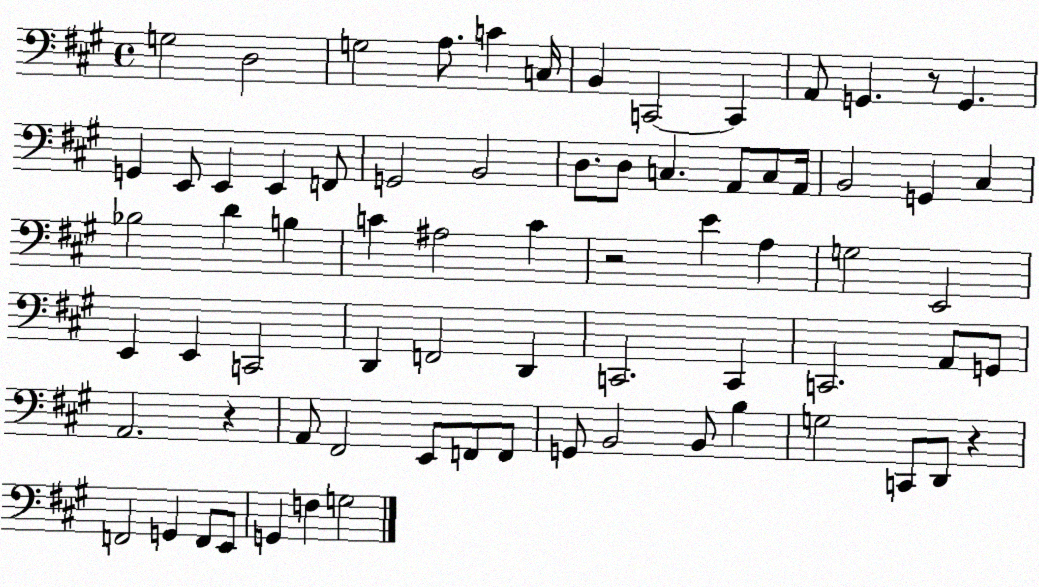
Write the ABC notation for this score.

X:1
T:
M:C
L:1/8
K:A clef=bass
=G,4 D,4 | =G,4 A,3/2 =C2 =C,/2 | B,,2 =C,,4- =C,,2 | A,, =G,,3 z =G,,3 |
=G,,2 E,, E,,2 E,,2 =F,, | =G,,4 B,,4 | D,3/2 D, =C,3 A,, =C, A,,/2 | B,,4 =G,,2 C,2 |
_B,4 D2 =B,2 | =C2 ^A,4 =C2 | z4 E2 A,2 | =G,4 E,,4 |
E,,2 E,,2 =C,,4 | D,,2 =F,,4 D,,2 | =C,,6 =C,,2 | =C,,6 A,, =G,, |
A,,6 z2 | A,, F,,4 E,, =F,, =F,, | =G,, B,,4 B,, B,2 | =G,4 =C,, D,, z2 |
=F,,4 =G,,2 =F,, E,, | =G,,2 =F,2 =G,4 |]